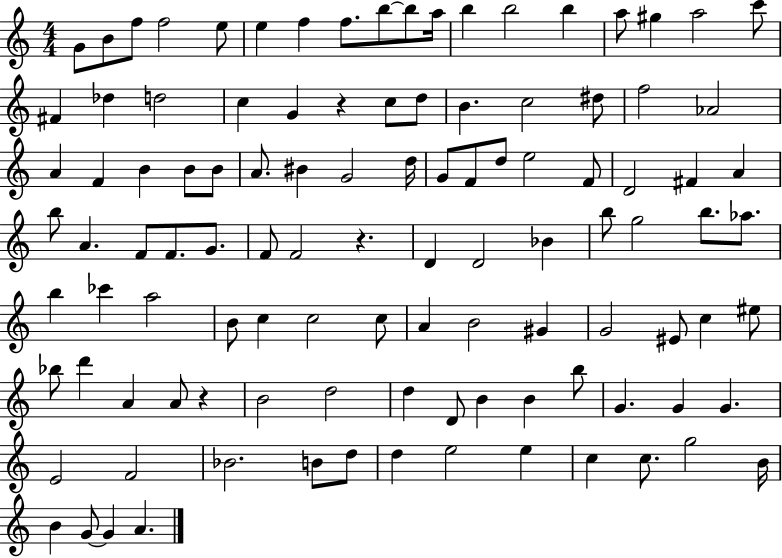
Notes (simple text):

G4/e B4/e F5/e F5/h E5/e E5/q F5/q F5/e. B5/e B5/e A5/s B5/q B5/h B5/q A5/e G#5/q A5/h C6/e F#4/q Db5/q D5/h C5/q G4/q R/q C5/e D5/e B4/q. C5/h D#5/e F5/h Ab4/h A4/q F4/q B4/q B4/e B4/e A4/e. B#4/q G4/h D5/s G4/e F4/e D5/e E5/h F4/e D4/h F#4/q A4/q B5/e A4/q. F4/e F4/e. G4/e. F4/e F4/h R/q. D4/q D4/h Bb4/q B5/e G5/h B5/e. Ab5/e. B5/q Cb6/q A5/h B4/e C5/q C5/h C5/e A4/q B4/h G#4/q G4/h E#4/e C5/q E#5/e Bb5/e D6/q A4/q A4/e R/q B4/h D5/h D5/q D4/e B4/q B4/q B5/e G4/q. G4/q G4/q. E4/h F4/h Bb4/h. B4/e D5/e D5/q E5/h E5/q C5/q C5/e. G5/h B4/s B4/q G4/e G4/q A4/q.